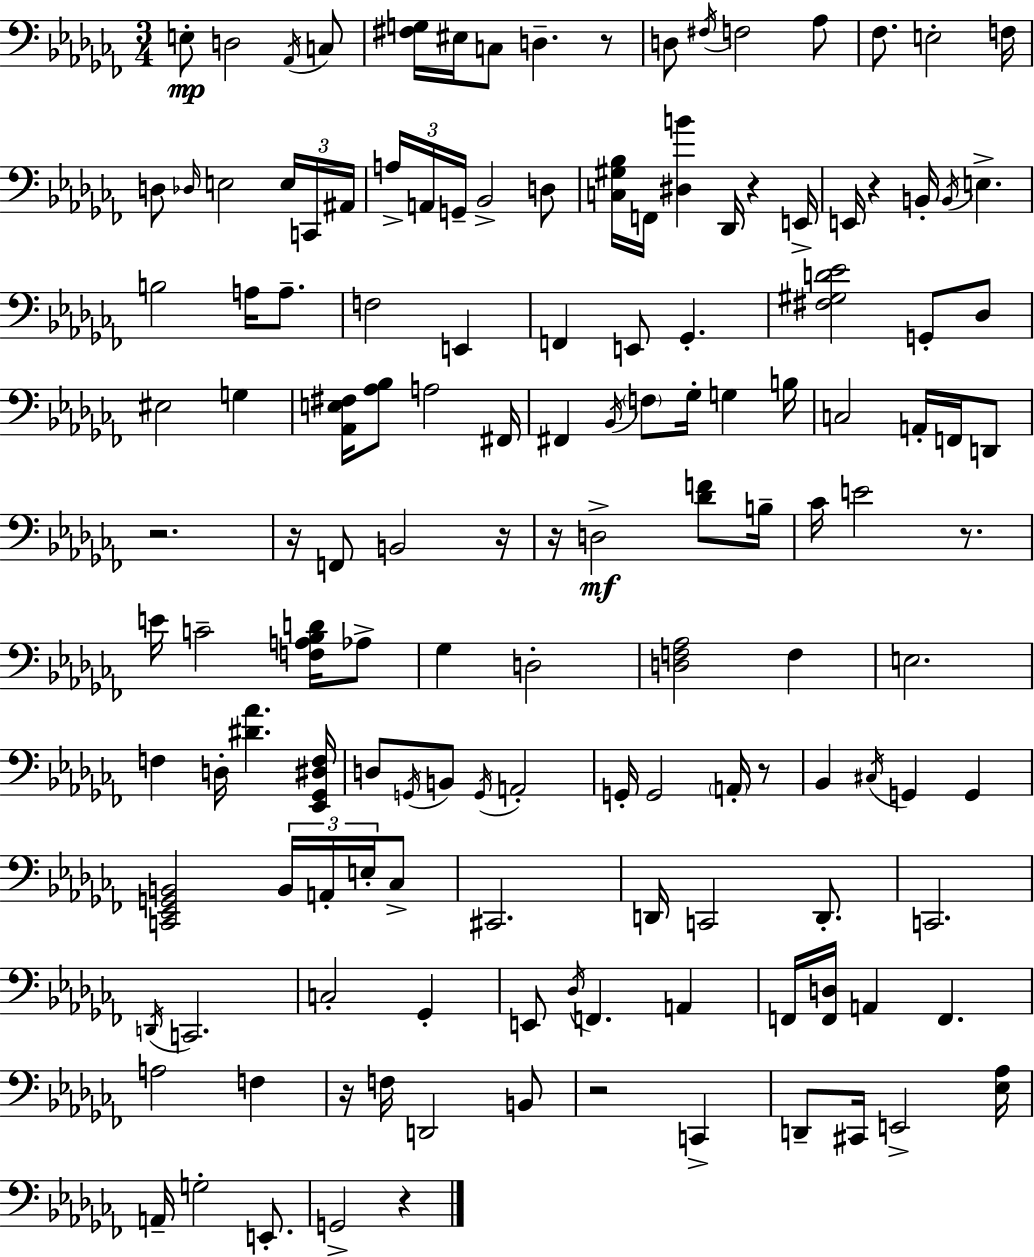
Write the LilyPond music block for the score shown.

{
  \clef bass
  \numericTimeSignature
  \time 3/4
  \key aes \minor
  e8-.\mp d2 \acciaccatura { aes,16 } c8 | <fis g>16 eis16 c8 d4.-- r8 | d8 \acciaccatura { fis16 } f2 aes8 | fes8. e2-. f16 | \break d8 \grace { des16 } e2 \tuplet 3/2 { e16 c,16 ais,16 } | \tuplet 3/2 { a16-> a,16 g,16-- } bes,2-> d8 | <c gis bes>16 f,16 <dis b'>4 des,16 r4 e,16-> | e,16 r4 b,16-. \acciaccatura { b,16 } e4.-> | \break b2 a16 a8.-- | f2 e,4 | f,4 e,8 ges,4.-. | <fis gis d' ees'>2 g,8-. des8 | \break eis2 g4 | <aes, e fis>16 <aes bes>8 a2 fis,16 | fis,4 \acciaccatura { bes,16 } \parenthesize f8 ges16-. g4 b16 | c2 a,16-. f,16 d,8 | \break r2. | r16 f,8 b,2 r16 | r16 d2->\mf <des' f'>8 b16-- | ces'16 e'2 r8. | \break e'16 c'2-- <f a bes d'>16 aes8-> | ges4 d2-. | <d f aes>2 f4 | e2. | \break f4 d16-. <dis' aes'>4. <ees, ges, dis f>16 | d8 \acciaccatura { g,16 } b,8 \acciaccatura { g,16 } a,2-. | g,16-. g,2 \parenthesize a,16-. r8 | bes,4 \acciaccatura { cis16 } g,4 g,4 | \break <c, ees, g, b,>2 \tuplet 3/2 { b,16 a,16-. e16-. } ces8-> | cis,2. | d,16 c,2 d,8.-. | c,2. | \break \acciaccatura { d,16 } c,2. | c2-. ges,4-. | e,8 \acciaccatura { des16 } f,4. a,4 | f,16 <f, d>16 a,4 f,4. | \break a2 f4 | r16 f16 d,2 b,8 | r2 c,4-> | d,8-- cis,16 e,2-> <ees aes>16 | \break a,16-- g2-. e,8.-. | g,2-> r4 | \bar "|."
}